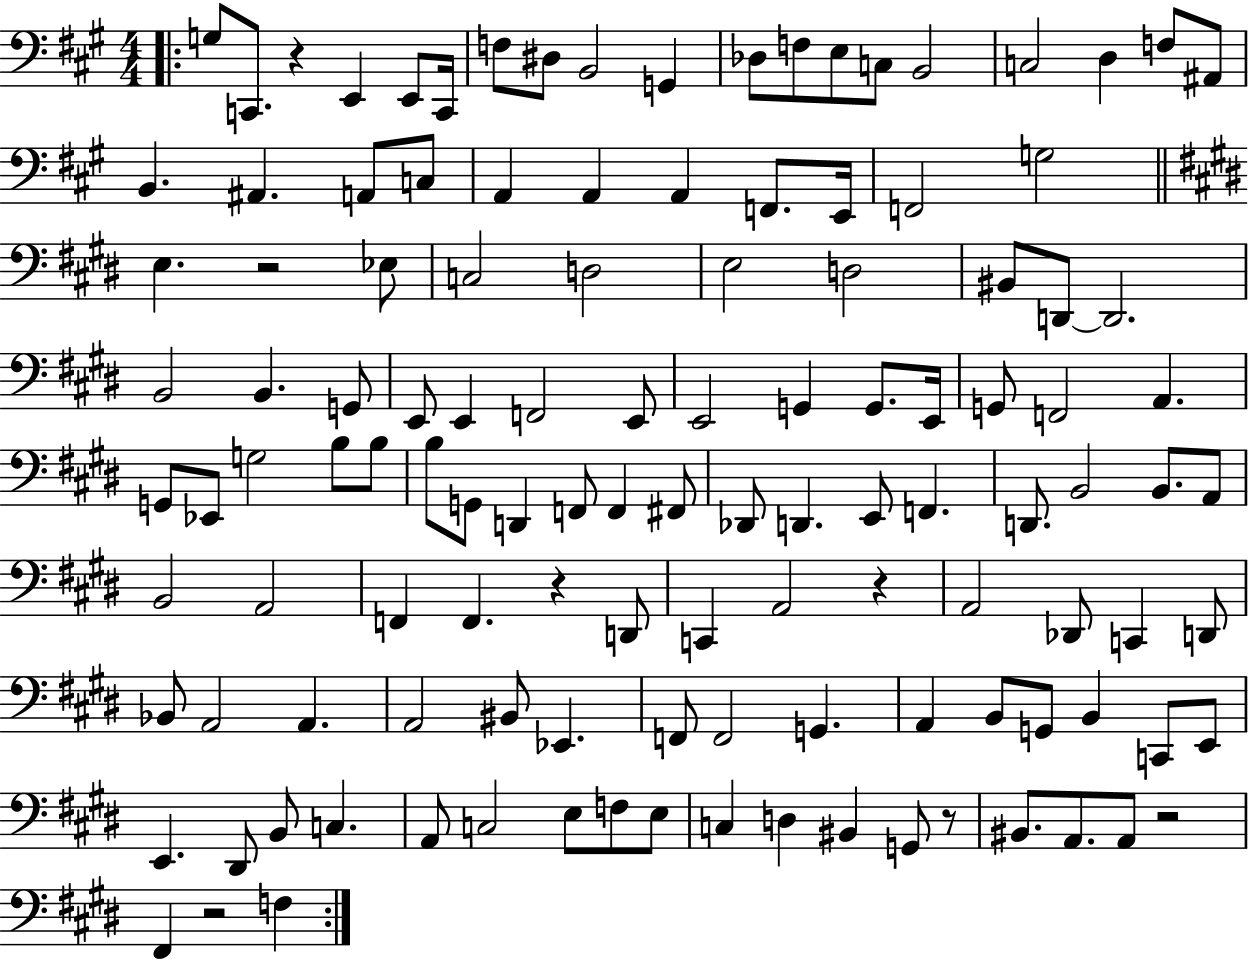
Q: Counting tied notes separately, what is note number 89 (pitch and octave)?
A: F2